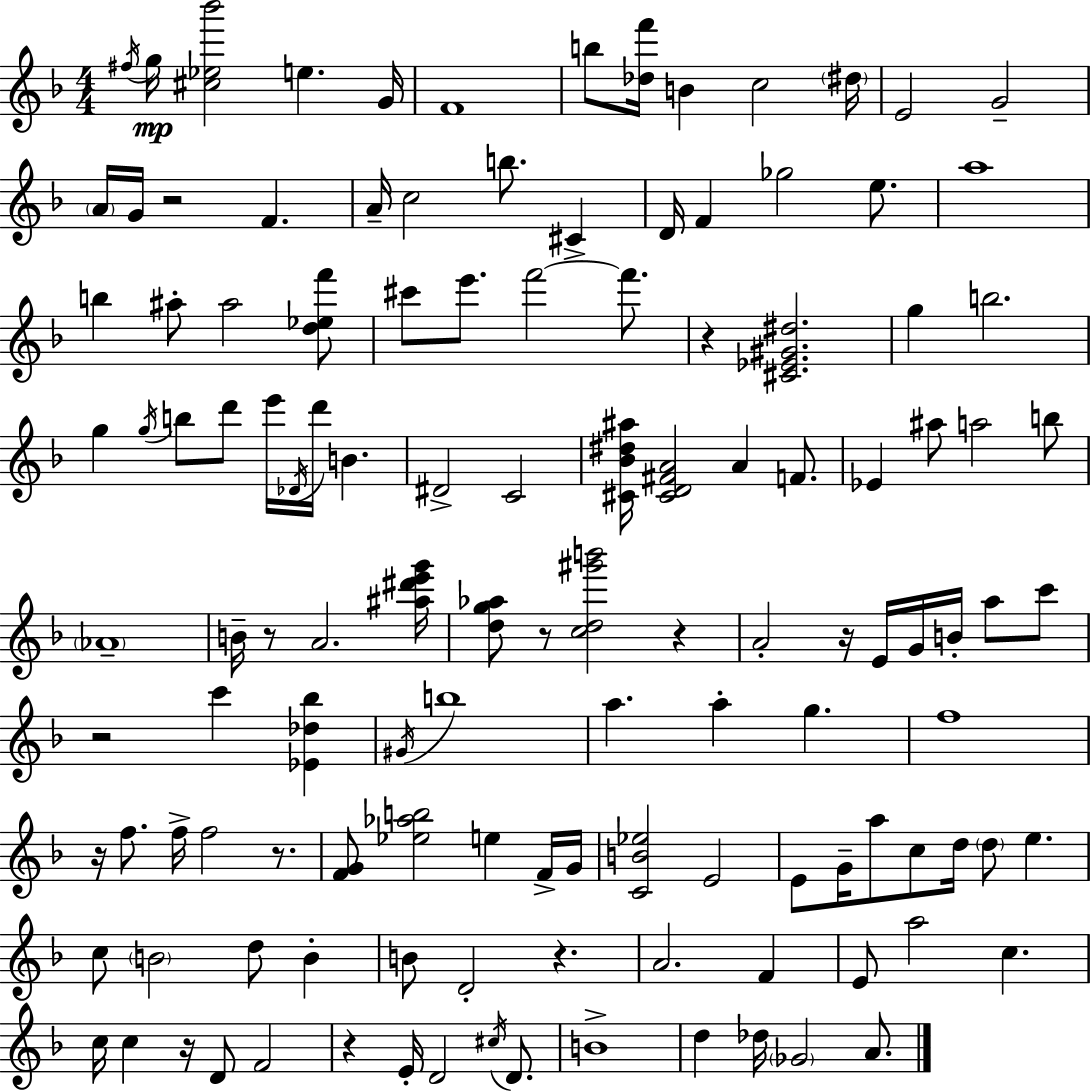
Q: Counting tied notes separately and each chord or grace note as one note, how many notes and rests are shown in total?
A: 127